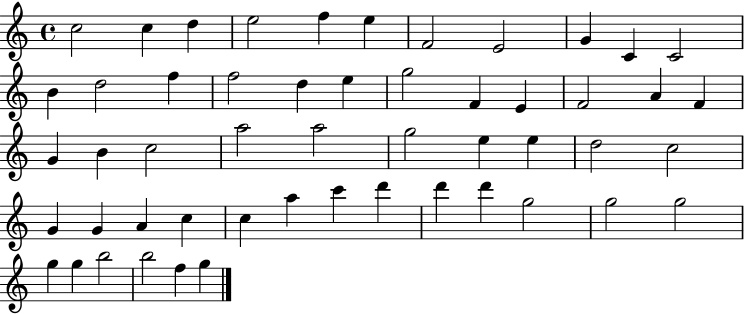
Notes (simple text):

C5/h C5/q D5/q E5/h F5/q E5/q F4/h E4/h G4/q C4/q C4/h B4/q D5/h F5/q F5/h D5/q E5/q G5/h F4/q E4/q F4/h A4/q F4/q G4/q B4/q C5/h A5/h A5/h G5/h E5/q E5/q D5/h C5/h G4/q G4/q A4/q C5/q C5/q A5/q C6/q D6/q D6/q D6/q G5/h G5/h G5/h G5/q G5/q B5/h B5/h F5/q G5/q